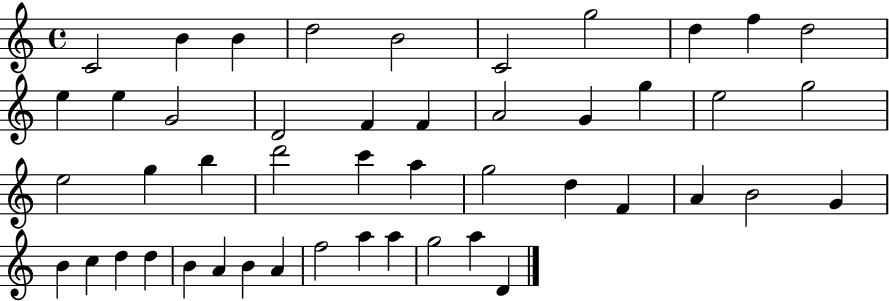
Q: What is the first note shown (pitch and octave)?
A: C4